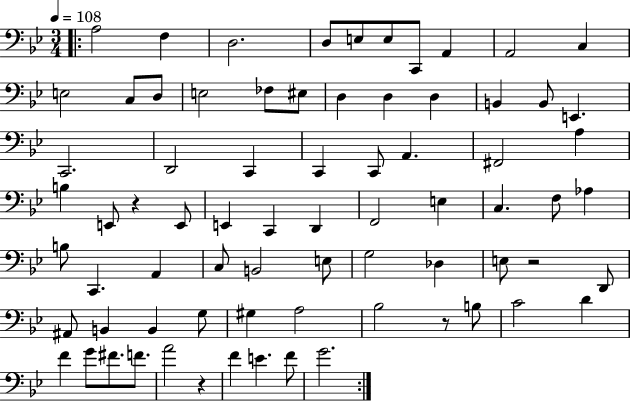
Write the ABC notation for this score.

X:1
T:
M:3/4
L:1/8
Q:1/4=108
K:Bb clef=bass
|: A,4 F,2 | D,6 | D, =E, =E, C,, A,,2 | A,,4 C,2 |
=E,4 C, D, | =E,4 _F, ^E, | D,2 D,2 D,2 | =B,,2 =B,, =E,,3 |
C,,6 | D,,4 C,,2 | C,,2 C,, A,,3 | ^F,,4 A,2 |
=B,2 =E,, z2 =E,, | =E,,2 C,,2 D,,2 | F,,4 =E,2 | C,3 F, _A,2 |
=B, C,,3 A,,2 | C, =B,,4 =E, | G,4 _D,2 | =E, z4 D,, |
^A,, =B,,2 =B,,2 G, | ^G,2 A,4 | B,4 z =B, | C4 D2 |
F2 G ^F3/2 =F3/2 | A4 z2 | F2 =E3 F | G6 :|